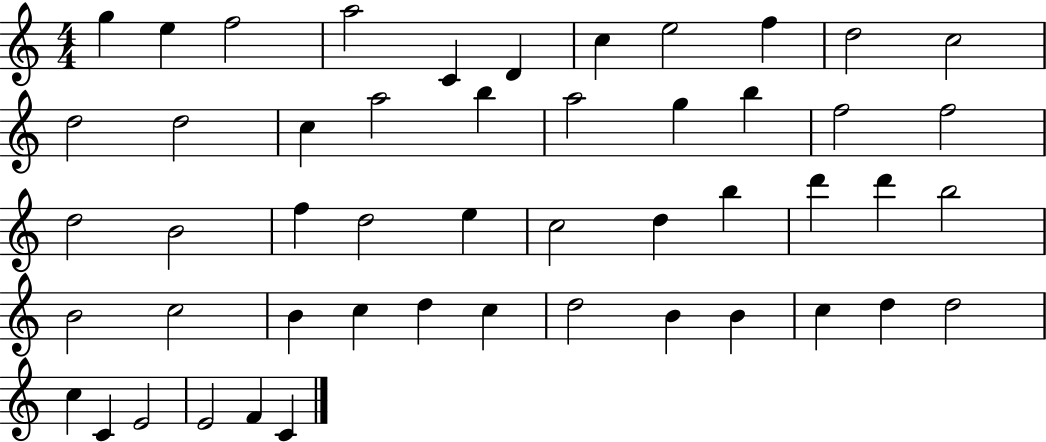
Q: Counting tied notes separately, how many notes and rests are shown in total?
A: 50